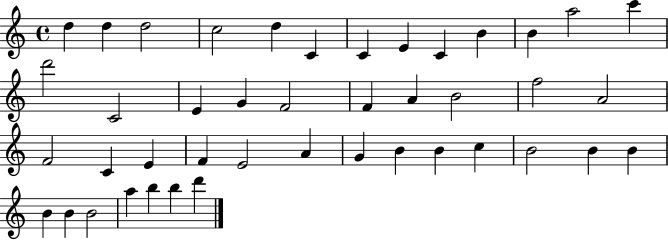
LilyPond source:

{
  \clef treble
  \time 4/4
  \defaultTimeSignature
  \key c \major
  d''4 d''4 d''2 | c''2 d''4 c'4 | c'4 e'4 c'4 b'4 | b'4 a''2 c'''4 | \break d'''2 c'2 | e'4 g'4 f'2 | f'4 a'4 b'2 | f''2 a'2 | \break f'2 c'4 e'4 | f'4 e'2 a'4 | g'4 b'4 b'4 c''4 | b'2 b'4 b'4 | \break b'4 b'4 b'2 | a''4 b''4 b''4 d'''4 | \bar "|."
}